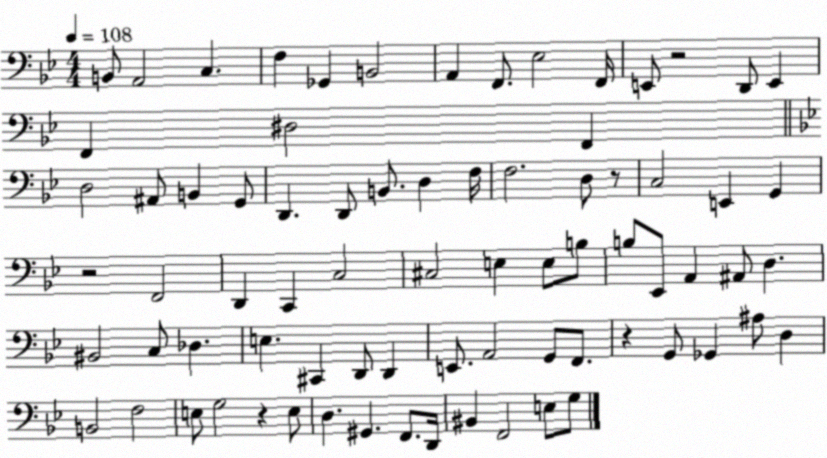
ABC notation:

X:1
T:
M:4/4
L:1/8
Q:1/4=108
K:Bb clef=bass
=B,, A,,4 C,3 | F,2 _G,,2 =B,,4 | A,,2 F,,3/2 E,4 F,,/2 | =E,, z4 D,, =E,,2 |
F,,2 ^D,4 F,,2 ||
K:Bb clef=bass
D,4 ^A,, =B,,2 G,, | D,,3 D,, =B,,3/2 D,2 F,/2 | F,6 D, z | C,4 =E,,2 G,,2 |
z4 F,,4 | D,,2 C,,2 C,4 | ^C,4 =E,2 =E, =B, | =B, E,, A,,2 ^A,, D,3 |
^B,,4 C, _D,3 | =E,3 ^C,,2 D,, D,,2 | =E,,3/2 A,,4 G,, F,,3/2 | z2 G,, _G,,2 ^A, D,2 |
=B,,4 F,4 | =E, G,4 z2 =E, | D,3 ^G,,3 F,,3/2 D,,/2 | ^B,,2 F,,4 =E, G, |]